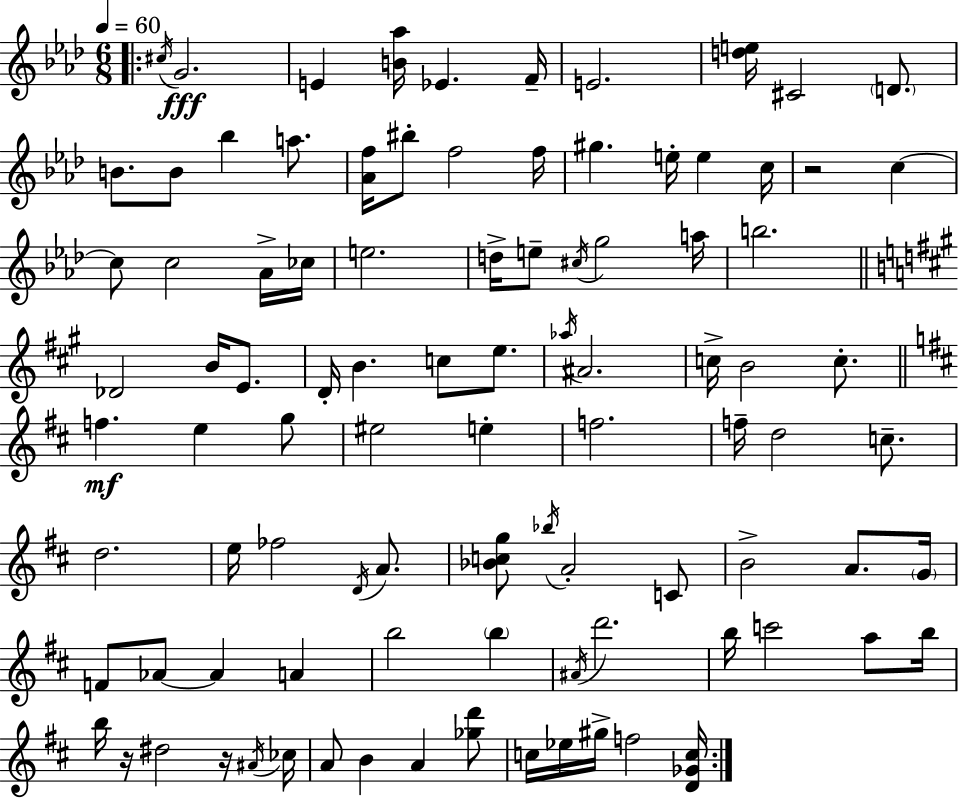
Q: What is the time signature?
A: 6/8